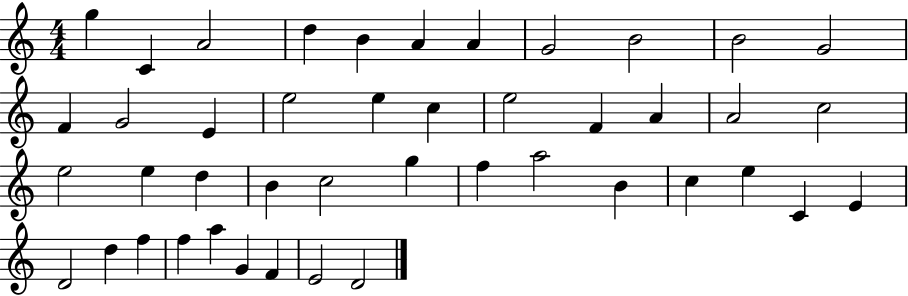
{
  \clef treble
  \numericTimeSignature
  \time 4/4
  \key c \major
  g''4 c'4 a'2 | d''4 b'4 a'4 a'4 | g'2 b'2 | b'2 g'2 | \break f'4 g'2 e'4 | e''2 e''4 c''4 | e''2 f'4 a'4 | a'2 c''2 | \break e''2 e''4 d''4 | b'4 c''2 g''4 | f''4 a''2 b'4 | c''4 e''4 c'4 e'4 | \break d'2 d''4 f''4 | f''4 a''4 g'4 f'4 | e'2 d'2 | \bar "|."
}